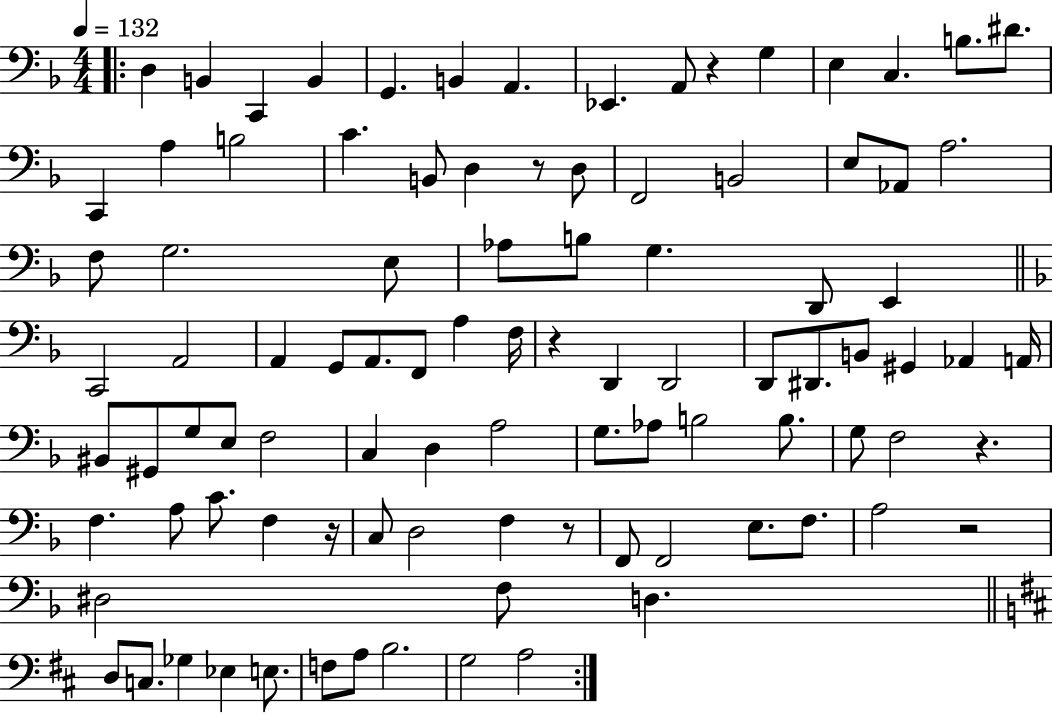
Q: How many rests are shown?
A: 7